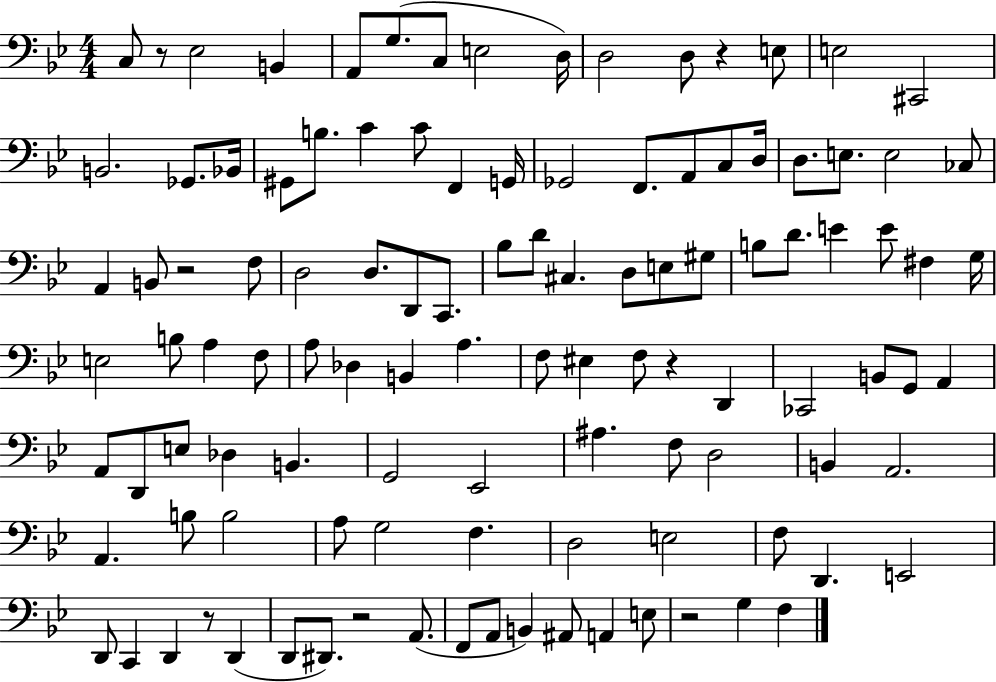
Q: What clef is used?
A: bass